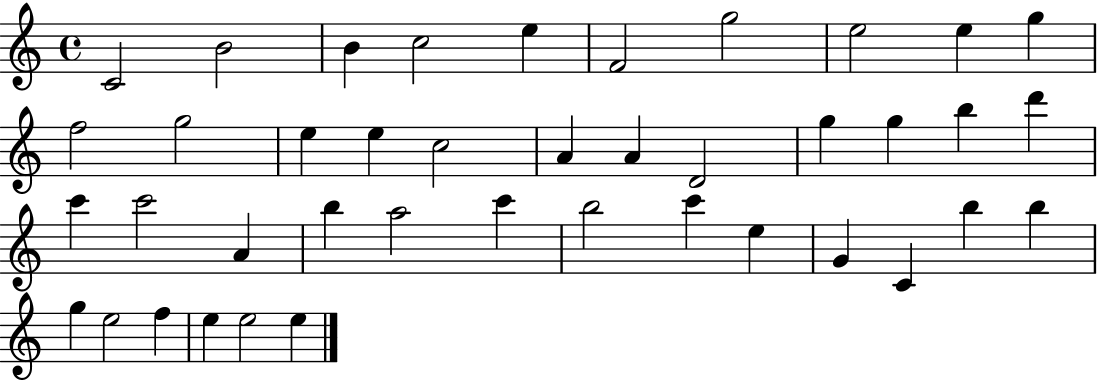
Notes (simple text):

C4/h B4/h B4/q C5/h E5/q F4/h G5/h E5/h E5/q G5/q F5/h G5/h E5/q E5/q C5/h A4/q A4/q D4/h G5/q G5/q B5/q D6/q C6/q C6/h A4/q B5/q A5/h C6/q B5/h C6/q E5/q G4/q C4/q B5/q B5/q G5/q E5/h F5/q E5/q E5/h E5/q